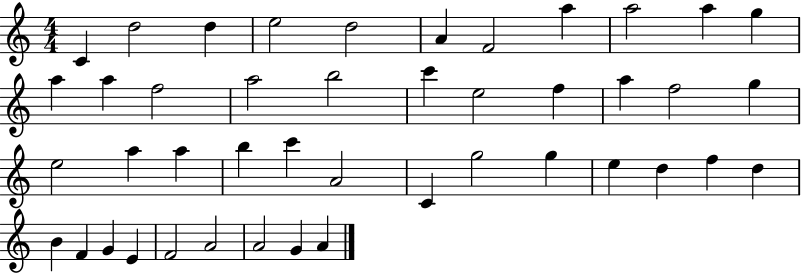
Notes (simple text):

C4/q D5/h D5/q E5/h D5/h A4/q F4/h A5/q A5/h A5/q G5/q A5/q A5/q F5/h A5/h B5/h C6/q E5/h F5/q A5/q F5/h G5/q E5/h A5/q A5/q B5/q C6/q A4/h C4/q G5/h G5/q E5/q D5/q F5/q D5/q B4/q F4/q G4/q E4/q F4/h A4/h A4/h G4/q A4/q